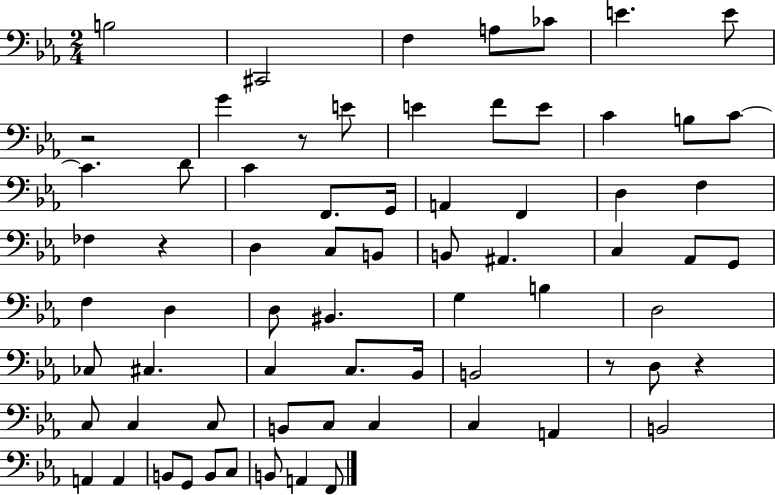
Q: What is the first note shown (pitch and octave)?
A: B3